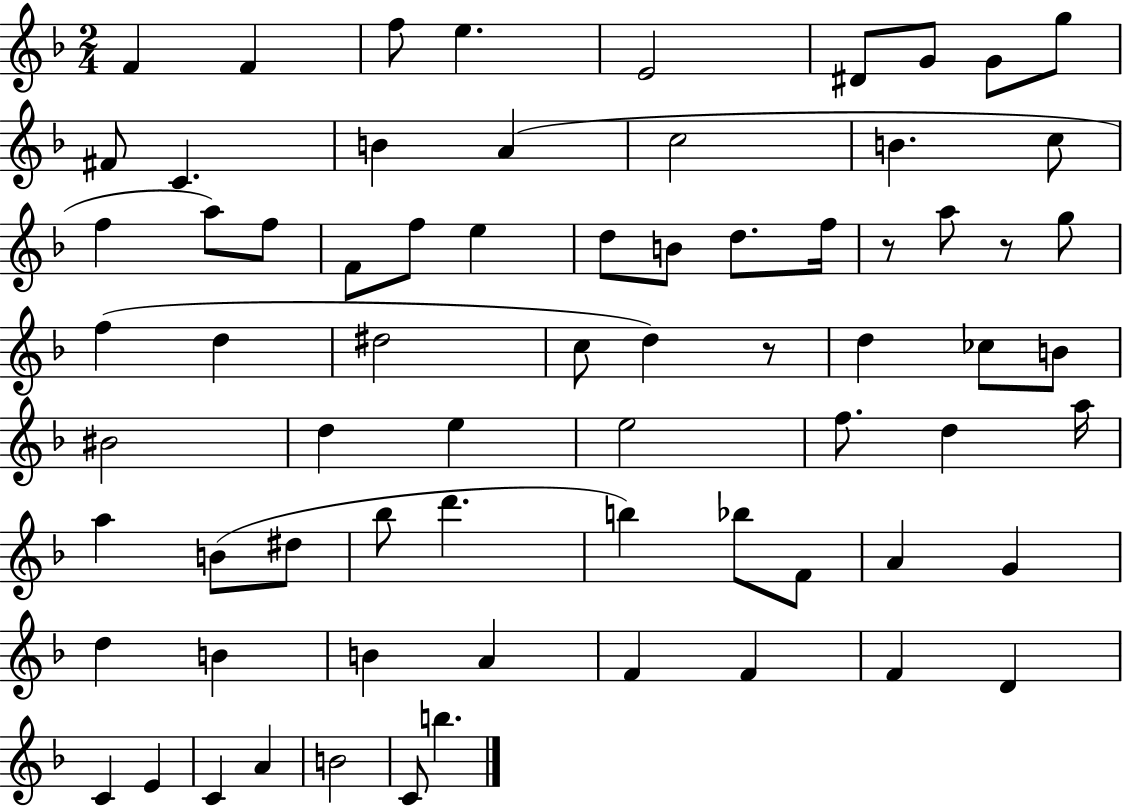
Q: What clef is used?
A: treble